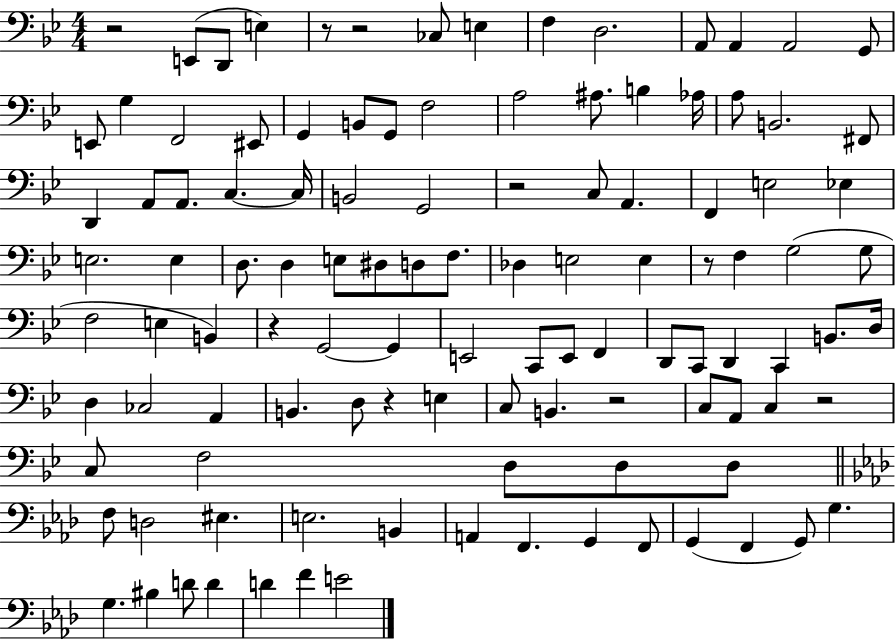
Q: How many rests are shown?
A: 9